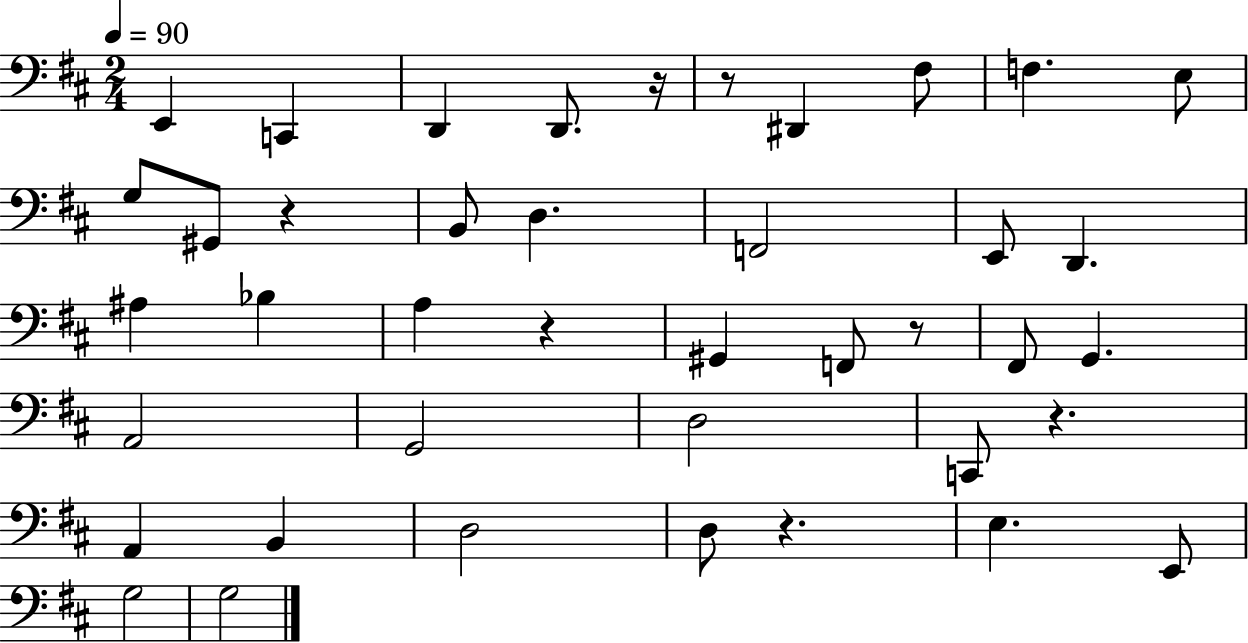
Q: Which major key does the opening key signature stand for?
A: D major